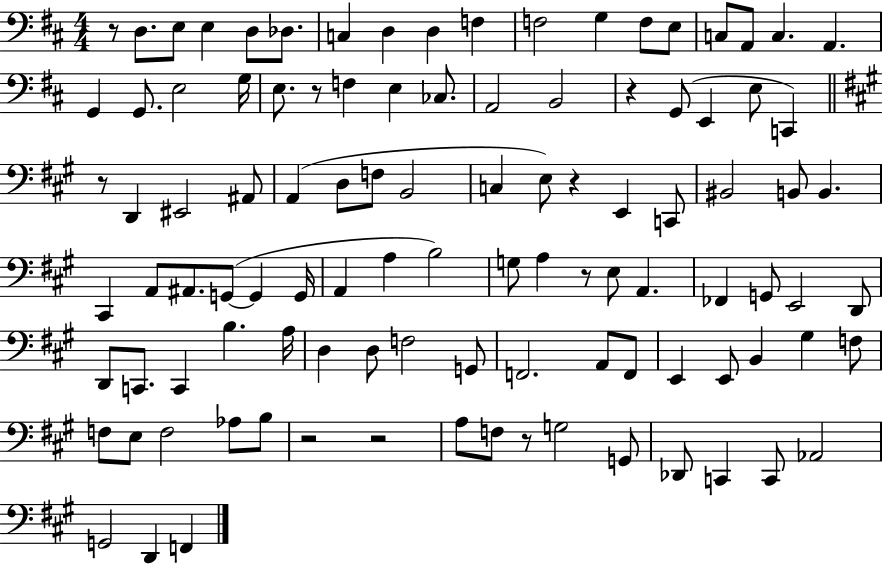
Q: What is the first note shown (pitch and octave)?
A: D3